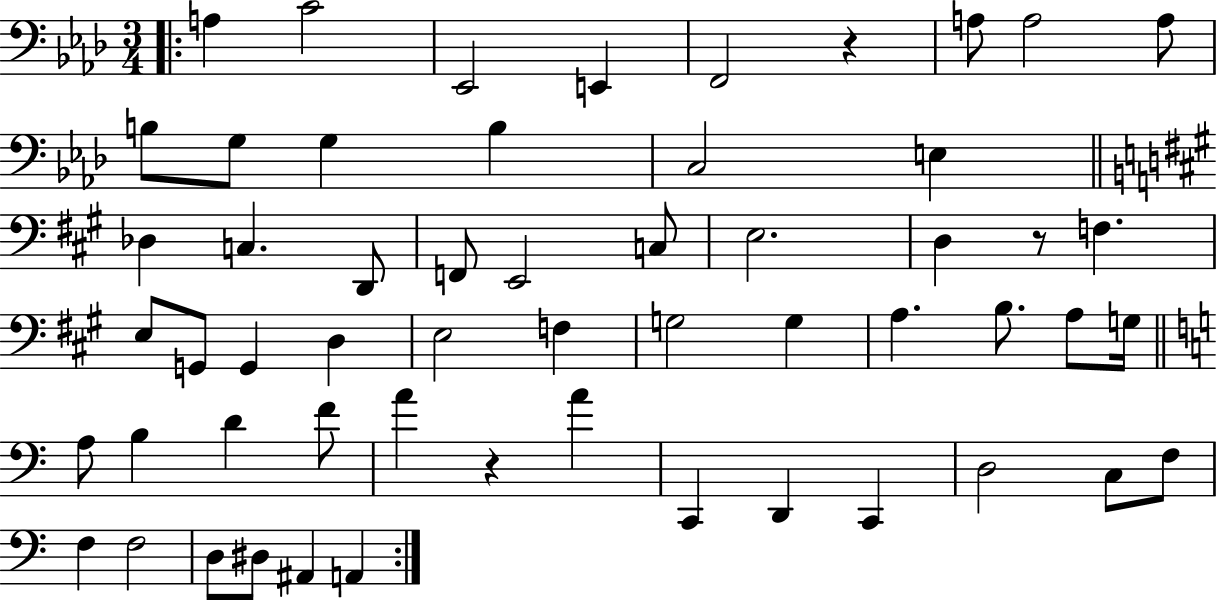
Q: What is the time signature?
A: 3/4